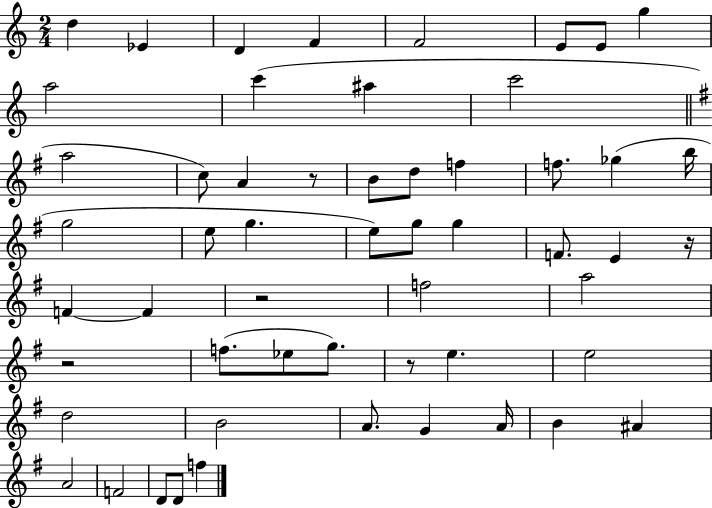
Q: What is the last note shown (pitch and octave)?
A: F5